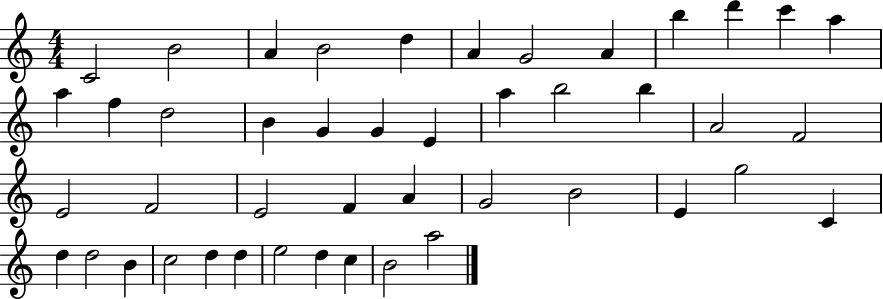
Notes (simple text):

C4/h B4/h A4/q B4/h D5/q A4/q G4/h A4/q B5/q D6/q C6/q A5/q A5/q F5/q D5/h B4/q G4/q G4/q E4/q A5/q B5/h B5/q A4/h F4/h E4/h F4/h E4/h F4/q A4/q G4/h B4/h E4/q G5/h C4/q D5/q D5/h B4/q C5/h D5/q D5/q E5/h D5/q C5/q B4/h A5/h